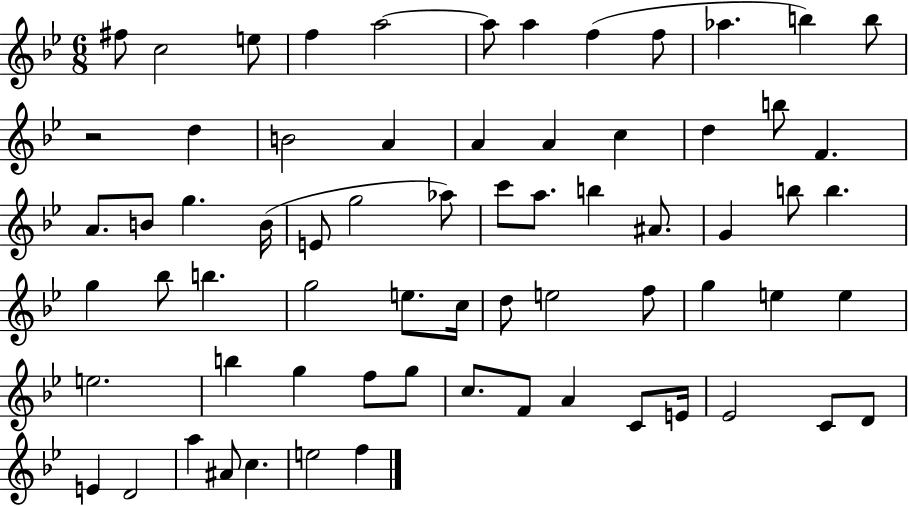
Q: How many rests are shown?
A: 1